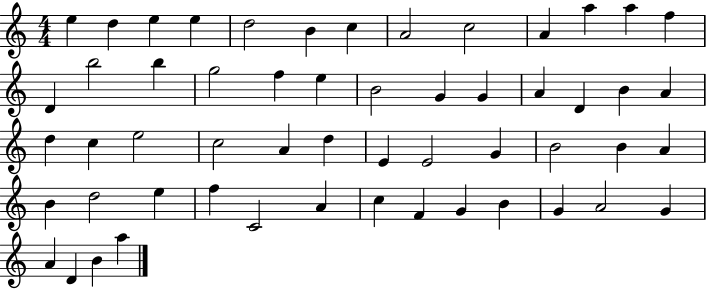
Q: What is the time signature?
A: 4/4